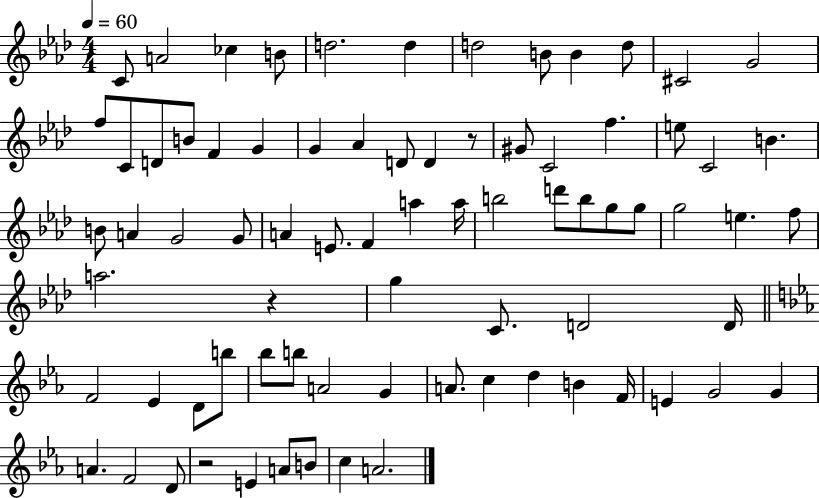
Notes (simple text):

C4/e A4/h Cb5/q B4/e D5/h. D5/q D5/h B4/e B4/q D5/e C#4/h G4/h F5/e C4/e D4/e B4/e F4/q G4/q G4/q Ab4/q D4/e D4/q R/e G#4/e C4/h F5/q. E5/e C4/h B4/q. B4/e A4/q G4/h G4/e A4/q E4/e. F4/q A5/q A5/s B5/h D6/e B5/e G5/e G5/e G5/h E5/q. F5/e A5/h. R/q G5/q C4/e. D4/h D4/s F4/h Eb4/q D4/e B5/e Bb5/e B5/e A4/h G4/q A4/e. C5/q D5/q B4/q F4/s E4/q G4/h G4/q A4/q. F4/h D4/e R/h E4/q A4/e B4/e C5/q A4/h.